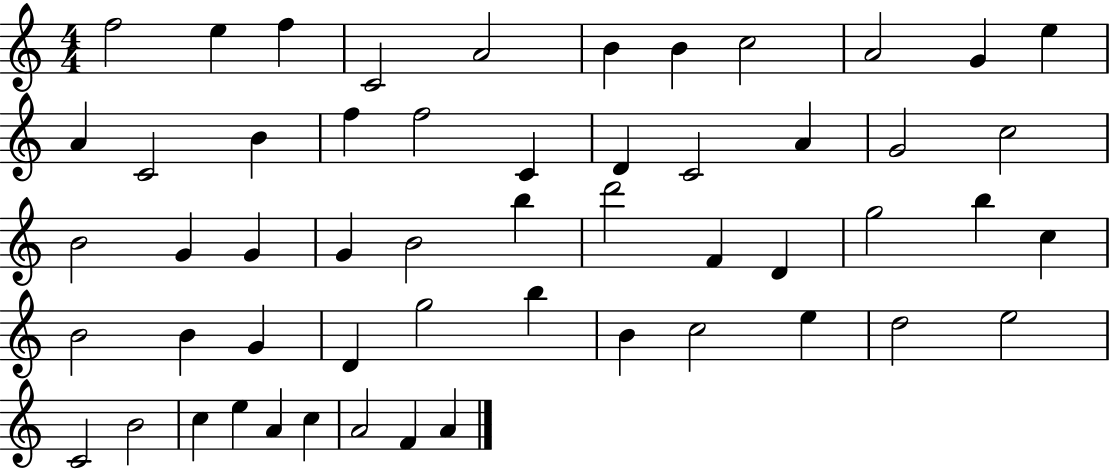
F5/h E5/q F5/q C4/h A4/h B4/q B4/q C5/h A4/h G4/q E5/q A4/q C4/h B4/q F5/q F5/h C4/q D4/q C4/h A4/q G4/h C5/h B4/h G4/q G4/q G4/q B4/h B5/q D6/h F4/q D4/q G5/h B5/q C5/q B4/h B4/q G4/q D4/q G5/h B5/q B4/q C5/h E5/q D5/h E5/h C4/h B4/h C5/q E5/q A4/q C5/q A4/h F4/q A4/q